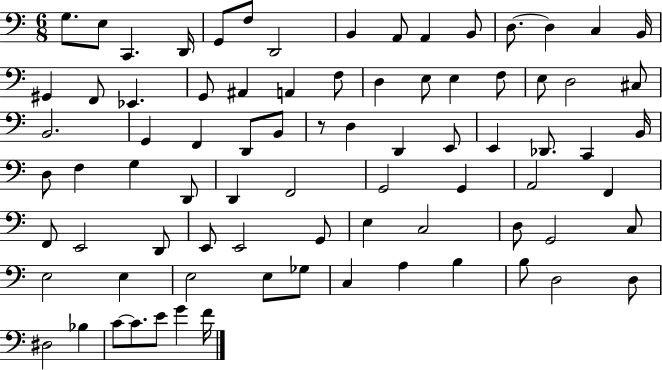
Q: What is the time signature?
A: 6/8